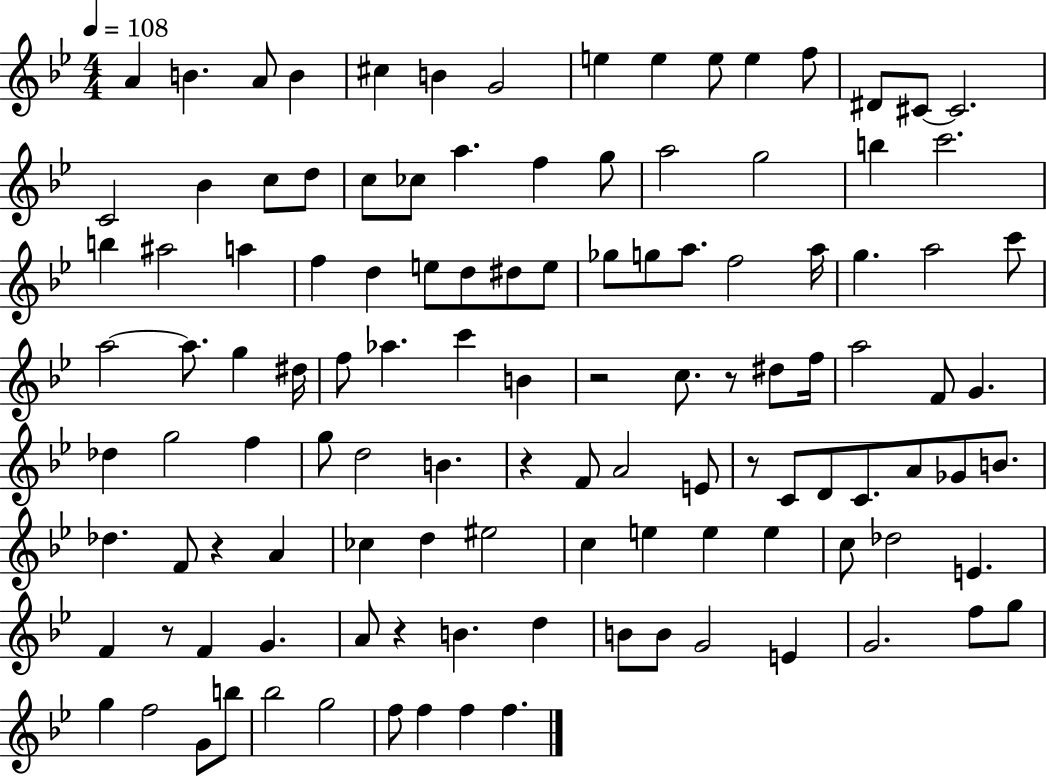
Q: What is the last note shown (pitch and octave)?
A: F5